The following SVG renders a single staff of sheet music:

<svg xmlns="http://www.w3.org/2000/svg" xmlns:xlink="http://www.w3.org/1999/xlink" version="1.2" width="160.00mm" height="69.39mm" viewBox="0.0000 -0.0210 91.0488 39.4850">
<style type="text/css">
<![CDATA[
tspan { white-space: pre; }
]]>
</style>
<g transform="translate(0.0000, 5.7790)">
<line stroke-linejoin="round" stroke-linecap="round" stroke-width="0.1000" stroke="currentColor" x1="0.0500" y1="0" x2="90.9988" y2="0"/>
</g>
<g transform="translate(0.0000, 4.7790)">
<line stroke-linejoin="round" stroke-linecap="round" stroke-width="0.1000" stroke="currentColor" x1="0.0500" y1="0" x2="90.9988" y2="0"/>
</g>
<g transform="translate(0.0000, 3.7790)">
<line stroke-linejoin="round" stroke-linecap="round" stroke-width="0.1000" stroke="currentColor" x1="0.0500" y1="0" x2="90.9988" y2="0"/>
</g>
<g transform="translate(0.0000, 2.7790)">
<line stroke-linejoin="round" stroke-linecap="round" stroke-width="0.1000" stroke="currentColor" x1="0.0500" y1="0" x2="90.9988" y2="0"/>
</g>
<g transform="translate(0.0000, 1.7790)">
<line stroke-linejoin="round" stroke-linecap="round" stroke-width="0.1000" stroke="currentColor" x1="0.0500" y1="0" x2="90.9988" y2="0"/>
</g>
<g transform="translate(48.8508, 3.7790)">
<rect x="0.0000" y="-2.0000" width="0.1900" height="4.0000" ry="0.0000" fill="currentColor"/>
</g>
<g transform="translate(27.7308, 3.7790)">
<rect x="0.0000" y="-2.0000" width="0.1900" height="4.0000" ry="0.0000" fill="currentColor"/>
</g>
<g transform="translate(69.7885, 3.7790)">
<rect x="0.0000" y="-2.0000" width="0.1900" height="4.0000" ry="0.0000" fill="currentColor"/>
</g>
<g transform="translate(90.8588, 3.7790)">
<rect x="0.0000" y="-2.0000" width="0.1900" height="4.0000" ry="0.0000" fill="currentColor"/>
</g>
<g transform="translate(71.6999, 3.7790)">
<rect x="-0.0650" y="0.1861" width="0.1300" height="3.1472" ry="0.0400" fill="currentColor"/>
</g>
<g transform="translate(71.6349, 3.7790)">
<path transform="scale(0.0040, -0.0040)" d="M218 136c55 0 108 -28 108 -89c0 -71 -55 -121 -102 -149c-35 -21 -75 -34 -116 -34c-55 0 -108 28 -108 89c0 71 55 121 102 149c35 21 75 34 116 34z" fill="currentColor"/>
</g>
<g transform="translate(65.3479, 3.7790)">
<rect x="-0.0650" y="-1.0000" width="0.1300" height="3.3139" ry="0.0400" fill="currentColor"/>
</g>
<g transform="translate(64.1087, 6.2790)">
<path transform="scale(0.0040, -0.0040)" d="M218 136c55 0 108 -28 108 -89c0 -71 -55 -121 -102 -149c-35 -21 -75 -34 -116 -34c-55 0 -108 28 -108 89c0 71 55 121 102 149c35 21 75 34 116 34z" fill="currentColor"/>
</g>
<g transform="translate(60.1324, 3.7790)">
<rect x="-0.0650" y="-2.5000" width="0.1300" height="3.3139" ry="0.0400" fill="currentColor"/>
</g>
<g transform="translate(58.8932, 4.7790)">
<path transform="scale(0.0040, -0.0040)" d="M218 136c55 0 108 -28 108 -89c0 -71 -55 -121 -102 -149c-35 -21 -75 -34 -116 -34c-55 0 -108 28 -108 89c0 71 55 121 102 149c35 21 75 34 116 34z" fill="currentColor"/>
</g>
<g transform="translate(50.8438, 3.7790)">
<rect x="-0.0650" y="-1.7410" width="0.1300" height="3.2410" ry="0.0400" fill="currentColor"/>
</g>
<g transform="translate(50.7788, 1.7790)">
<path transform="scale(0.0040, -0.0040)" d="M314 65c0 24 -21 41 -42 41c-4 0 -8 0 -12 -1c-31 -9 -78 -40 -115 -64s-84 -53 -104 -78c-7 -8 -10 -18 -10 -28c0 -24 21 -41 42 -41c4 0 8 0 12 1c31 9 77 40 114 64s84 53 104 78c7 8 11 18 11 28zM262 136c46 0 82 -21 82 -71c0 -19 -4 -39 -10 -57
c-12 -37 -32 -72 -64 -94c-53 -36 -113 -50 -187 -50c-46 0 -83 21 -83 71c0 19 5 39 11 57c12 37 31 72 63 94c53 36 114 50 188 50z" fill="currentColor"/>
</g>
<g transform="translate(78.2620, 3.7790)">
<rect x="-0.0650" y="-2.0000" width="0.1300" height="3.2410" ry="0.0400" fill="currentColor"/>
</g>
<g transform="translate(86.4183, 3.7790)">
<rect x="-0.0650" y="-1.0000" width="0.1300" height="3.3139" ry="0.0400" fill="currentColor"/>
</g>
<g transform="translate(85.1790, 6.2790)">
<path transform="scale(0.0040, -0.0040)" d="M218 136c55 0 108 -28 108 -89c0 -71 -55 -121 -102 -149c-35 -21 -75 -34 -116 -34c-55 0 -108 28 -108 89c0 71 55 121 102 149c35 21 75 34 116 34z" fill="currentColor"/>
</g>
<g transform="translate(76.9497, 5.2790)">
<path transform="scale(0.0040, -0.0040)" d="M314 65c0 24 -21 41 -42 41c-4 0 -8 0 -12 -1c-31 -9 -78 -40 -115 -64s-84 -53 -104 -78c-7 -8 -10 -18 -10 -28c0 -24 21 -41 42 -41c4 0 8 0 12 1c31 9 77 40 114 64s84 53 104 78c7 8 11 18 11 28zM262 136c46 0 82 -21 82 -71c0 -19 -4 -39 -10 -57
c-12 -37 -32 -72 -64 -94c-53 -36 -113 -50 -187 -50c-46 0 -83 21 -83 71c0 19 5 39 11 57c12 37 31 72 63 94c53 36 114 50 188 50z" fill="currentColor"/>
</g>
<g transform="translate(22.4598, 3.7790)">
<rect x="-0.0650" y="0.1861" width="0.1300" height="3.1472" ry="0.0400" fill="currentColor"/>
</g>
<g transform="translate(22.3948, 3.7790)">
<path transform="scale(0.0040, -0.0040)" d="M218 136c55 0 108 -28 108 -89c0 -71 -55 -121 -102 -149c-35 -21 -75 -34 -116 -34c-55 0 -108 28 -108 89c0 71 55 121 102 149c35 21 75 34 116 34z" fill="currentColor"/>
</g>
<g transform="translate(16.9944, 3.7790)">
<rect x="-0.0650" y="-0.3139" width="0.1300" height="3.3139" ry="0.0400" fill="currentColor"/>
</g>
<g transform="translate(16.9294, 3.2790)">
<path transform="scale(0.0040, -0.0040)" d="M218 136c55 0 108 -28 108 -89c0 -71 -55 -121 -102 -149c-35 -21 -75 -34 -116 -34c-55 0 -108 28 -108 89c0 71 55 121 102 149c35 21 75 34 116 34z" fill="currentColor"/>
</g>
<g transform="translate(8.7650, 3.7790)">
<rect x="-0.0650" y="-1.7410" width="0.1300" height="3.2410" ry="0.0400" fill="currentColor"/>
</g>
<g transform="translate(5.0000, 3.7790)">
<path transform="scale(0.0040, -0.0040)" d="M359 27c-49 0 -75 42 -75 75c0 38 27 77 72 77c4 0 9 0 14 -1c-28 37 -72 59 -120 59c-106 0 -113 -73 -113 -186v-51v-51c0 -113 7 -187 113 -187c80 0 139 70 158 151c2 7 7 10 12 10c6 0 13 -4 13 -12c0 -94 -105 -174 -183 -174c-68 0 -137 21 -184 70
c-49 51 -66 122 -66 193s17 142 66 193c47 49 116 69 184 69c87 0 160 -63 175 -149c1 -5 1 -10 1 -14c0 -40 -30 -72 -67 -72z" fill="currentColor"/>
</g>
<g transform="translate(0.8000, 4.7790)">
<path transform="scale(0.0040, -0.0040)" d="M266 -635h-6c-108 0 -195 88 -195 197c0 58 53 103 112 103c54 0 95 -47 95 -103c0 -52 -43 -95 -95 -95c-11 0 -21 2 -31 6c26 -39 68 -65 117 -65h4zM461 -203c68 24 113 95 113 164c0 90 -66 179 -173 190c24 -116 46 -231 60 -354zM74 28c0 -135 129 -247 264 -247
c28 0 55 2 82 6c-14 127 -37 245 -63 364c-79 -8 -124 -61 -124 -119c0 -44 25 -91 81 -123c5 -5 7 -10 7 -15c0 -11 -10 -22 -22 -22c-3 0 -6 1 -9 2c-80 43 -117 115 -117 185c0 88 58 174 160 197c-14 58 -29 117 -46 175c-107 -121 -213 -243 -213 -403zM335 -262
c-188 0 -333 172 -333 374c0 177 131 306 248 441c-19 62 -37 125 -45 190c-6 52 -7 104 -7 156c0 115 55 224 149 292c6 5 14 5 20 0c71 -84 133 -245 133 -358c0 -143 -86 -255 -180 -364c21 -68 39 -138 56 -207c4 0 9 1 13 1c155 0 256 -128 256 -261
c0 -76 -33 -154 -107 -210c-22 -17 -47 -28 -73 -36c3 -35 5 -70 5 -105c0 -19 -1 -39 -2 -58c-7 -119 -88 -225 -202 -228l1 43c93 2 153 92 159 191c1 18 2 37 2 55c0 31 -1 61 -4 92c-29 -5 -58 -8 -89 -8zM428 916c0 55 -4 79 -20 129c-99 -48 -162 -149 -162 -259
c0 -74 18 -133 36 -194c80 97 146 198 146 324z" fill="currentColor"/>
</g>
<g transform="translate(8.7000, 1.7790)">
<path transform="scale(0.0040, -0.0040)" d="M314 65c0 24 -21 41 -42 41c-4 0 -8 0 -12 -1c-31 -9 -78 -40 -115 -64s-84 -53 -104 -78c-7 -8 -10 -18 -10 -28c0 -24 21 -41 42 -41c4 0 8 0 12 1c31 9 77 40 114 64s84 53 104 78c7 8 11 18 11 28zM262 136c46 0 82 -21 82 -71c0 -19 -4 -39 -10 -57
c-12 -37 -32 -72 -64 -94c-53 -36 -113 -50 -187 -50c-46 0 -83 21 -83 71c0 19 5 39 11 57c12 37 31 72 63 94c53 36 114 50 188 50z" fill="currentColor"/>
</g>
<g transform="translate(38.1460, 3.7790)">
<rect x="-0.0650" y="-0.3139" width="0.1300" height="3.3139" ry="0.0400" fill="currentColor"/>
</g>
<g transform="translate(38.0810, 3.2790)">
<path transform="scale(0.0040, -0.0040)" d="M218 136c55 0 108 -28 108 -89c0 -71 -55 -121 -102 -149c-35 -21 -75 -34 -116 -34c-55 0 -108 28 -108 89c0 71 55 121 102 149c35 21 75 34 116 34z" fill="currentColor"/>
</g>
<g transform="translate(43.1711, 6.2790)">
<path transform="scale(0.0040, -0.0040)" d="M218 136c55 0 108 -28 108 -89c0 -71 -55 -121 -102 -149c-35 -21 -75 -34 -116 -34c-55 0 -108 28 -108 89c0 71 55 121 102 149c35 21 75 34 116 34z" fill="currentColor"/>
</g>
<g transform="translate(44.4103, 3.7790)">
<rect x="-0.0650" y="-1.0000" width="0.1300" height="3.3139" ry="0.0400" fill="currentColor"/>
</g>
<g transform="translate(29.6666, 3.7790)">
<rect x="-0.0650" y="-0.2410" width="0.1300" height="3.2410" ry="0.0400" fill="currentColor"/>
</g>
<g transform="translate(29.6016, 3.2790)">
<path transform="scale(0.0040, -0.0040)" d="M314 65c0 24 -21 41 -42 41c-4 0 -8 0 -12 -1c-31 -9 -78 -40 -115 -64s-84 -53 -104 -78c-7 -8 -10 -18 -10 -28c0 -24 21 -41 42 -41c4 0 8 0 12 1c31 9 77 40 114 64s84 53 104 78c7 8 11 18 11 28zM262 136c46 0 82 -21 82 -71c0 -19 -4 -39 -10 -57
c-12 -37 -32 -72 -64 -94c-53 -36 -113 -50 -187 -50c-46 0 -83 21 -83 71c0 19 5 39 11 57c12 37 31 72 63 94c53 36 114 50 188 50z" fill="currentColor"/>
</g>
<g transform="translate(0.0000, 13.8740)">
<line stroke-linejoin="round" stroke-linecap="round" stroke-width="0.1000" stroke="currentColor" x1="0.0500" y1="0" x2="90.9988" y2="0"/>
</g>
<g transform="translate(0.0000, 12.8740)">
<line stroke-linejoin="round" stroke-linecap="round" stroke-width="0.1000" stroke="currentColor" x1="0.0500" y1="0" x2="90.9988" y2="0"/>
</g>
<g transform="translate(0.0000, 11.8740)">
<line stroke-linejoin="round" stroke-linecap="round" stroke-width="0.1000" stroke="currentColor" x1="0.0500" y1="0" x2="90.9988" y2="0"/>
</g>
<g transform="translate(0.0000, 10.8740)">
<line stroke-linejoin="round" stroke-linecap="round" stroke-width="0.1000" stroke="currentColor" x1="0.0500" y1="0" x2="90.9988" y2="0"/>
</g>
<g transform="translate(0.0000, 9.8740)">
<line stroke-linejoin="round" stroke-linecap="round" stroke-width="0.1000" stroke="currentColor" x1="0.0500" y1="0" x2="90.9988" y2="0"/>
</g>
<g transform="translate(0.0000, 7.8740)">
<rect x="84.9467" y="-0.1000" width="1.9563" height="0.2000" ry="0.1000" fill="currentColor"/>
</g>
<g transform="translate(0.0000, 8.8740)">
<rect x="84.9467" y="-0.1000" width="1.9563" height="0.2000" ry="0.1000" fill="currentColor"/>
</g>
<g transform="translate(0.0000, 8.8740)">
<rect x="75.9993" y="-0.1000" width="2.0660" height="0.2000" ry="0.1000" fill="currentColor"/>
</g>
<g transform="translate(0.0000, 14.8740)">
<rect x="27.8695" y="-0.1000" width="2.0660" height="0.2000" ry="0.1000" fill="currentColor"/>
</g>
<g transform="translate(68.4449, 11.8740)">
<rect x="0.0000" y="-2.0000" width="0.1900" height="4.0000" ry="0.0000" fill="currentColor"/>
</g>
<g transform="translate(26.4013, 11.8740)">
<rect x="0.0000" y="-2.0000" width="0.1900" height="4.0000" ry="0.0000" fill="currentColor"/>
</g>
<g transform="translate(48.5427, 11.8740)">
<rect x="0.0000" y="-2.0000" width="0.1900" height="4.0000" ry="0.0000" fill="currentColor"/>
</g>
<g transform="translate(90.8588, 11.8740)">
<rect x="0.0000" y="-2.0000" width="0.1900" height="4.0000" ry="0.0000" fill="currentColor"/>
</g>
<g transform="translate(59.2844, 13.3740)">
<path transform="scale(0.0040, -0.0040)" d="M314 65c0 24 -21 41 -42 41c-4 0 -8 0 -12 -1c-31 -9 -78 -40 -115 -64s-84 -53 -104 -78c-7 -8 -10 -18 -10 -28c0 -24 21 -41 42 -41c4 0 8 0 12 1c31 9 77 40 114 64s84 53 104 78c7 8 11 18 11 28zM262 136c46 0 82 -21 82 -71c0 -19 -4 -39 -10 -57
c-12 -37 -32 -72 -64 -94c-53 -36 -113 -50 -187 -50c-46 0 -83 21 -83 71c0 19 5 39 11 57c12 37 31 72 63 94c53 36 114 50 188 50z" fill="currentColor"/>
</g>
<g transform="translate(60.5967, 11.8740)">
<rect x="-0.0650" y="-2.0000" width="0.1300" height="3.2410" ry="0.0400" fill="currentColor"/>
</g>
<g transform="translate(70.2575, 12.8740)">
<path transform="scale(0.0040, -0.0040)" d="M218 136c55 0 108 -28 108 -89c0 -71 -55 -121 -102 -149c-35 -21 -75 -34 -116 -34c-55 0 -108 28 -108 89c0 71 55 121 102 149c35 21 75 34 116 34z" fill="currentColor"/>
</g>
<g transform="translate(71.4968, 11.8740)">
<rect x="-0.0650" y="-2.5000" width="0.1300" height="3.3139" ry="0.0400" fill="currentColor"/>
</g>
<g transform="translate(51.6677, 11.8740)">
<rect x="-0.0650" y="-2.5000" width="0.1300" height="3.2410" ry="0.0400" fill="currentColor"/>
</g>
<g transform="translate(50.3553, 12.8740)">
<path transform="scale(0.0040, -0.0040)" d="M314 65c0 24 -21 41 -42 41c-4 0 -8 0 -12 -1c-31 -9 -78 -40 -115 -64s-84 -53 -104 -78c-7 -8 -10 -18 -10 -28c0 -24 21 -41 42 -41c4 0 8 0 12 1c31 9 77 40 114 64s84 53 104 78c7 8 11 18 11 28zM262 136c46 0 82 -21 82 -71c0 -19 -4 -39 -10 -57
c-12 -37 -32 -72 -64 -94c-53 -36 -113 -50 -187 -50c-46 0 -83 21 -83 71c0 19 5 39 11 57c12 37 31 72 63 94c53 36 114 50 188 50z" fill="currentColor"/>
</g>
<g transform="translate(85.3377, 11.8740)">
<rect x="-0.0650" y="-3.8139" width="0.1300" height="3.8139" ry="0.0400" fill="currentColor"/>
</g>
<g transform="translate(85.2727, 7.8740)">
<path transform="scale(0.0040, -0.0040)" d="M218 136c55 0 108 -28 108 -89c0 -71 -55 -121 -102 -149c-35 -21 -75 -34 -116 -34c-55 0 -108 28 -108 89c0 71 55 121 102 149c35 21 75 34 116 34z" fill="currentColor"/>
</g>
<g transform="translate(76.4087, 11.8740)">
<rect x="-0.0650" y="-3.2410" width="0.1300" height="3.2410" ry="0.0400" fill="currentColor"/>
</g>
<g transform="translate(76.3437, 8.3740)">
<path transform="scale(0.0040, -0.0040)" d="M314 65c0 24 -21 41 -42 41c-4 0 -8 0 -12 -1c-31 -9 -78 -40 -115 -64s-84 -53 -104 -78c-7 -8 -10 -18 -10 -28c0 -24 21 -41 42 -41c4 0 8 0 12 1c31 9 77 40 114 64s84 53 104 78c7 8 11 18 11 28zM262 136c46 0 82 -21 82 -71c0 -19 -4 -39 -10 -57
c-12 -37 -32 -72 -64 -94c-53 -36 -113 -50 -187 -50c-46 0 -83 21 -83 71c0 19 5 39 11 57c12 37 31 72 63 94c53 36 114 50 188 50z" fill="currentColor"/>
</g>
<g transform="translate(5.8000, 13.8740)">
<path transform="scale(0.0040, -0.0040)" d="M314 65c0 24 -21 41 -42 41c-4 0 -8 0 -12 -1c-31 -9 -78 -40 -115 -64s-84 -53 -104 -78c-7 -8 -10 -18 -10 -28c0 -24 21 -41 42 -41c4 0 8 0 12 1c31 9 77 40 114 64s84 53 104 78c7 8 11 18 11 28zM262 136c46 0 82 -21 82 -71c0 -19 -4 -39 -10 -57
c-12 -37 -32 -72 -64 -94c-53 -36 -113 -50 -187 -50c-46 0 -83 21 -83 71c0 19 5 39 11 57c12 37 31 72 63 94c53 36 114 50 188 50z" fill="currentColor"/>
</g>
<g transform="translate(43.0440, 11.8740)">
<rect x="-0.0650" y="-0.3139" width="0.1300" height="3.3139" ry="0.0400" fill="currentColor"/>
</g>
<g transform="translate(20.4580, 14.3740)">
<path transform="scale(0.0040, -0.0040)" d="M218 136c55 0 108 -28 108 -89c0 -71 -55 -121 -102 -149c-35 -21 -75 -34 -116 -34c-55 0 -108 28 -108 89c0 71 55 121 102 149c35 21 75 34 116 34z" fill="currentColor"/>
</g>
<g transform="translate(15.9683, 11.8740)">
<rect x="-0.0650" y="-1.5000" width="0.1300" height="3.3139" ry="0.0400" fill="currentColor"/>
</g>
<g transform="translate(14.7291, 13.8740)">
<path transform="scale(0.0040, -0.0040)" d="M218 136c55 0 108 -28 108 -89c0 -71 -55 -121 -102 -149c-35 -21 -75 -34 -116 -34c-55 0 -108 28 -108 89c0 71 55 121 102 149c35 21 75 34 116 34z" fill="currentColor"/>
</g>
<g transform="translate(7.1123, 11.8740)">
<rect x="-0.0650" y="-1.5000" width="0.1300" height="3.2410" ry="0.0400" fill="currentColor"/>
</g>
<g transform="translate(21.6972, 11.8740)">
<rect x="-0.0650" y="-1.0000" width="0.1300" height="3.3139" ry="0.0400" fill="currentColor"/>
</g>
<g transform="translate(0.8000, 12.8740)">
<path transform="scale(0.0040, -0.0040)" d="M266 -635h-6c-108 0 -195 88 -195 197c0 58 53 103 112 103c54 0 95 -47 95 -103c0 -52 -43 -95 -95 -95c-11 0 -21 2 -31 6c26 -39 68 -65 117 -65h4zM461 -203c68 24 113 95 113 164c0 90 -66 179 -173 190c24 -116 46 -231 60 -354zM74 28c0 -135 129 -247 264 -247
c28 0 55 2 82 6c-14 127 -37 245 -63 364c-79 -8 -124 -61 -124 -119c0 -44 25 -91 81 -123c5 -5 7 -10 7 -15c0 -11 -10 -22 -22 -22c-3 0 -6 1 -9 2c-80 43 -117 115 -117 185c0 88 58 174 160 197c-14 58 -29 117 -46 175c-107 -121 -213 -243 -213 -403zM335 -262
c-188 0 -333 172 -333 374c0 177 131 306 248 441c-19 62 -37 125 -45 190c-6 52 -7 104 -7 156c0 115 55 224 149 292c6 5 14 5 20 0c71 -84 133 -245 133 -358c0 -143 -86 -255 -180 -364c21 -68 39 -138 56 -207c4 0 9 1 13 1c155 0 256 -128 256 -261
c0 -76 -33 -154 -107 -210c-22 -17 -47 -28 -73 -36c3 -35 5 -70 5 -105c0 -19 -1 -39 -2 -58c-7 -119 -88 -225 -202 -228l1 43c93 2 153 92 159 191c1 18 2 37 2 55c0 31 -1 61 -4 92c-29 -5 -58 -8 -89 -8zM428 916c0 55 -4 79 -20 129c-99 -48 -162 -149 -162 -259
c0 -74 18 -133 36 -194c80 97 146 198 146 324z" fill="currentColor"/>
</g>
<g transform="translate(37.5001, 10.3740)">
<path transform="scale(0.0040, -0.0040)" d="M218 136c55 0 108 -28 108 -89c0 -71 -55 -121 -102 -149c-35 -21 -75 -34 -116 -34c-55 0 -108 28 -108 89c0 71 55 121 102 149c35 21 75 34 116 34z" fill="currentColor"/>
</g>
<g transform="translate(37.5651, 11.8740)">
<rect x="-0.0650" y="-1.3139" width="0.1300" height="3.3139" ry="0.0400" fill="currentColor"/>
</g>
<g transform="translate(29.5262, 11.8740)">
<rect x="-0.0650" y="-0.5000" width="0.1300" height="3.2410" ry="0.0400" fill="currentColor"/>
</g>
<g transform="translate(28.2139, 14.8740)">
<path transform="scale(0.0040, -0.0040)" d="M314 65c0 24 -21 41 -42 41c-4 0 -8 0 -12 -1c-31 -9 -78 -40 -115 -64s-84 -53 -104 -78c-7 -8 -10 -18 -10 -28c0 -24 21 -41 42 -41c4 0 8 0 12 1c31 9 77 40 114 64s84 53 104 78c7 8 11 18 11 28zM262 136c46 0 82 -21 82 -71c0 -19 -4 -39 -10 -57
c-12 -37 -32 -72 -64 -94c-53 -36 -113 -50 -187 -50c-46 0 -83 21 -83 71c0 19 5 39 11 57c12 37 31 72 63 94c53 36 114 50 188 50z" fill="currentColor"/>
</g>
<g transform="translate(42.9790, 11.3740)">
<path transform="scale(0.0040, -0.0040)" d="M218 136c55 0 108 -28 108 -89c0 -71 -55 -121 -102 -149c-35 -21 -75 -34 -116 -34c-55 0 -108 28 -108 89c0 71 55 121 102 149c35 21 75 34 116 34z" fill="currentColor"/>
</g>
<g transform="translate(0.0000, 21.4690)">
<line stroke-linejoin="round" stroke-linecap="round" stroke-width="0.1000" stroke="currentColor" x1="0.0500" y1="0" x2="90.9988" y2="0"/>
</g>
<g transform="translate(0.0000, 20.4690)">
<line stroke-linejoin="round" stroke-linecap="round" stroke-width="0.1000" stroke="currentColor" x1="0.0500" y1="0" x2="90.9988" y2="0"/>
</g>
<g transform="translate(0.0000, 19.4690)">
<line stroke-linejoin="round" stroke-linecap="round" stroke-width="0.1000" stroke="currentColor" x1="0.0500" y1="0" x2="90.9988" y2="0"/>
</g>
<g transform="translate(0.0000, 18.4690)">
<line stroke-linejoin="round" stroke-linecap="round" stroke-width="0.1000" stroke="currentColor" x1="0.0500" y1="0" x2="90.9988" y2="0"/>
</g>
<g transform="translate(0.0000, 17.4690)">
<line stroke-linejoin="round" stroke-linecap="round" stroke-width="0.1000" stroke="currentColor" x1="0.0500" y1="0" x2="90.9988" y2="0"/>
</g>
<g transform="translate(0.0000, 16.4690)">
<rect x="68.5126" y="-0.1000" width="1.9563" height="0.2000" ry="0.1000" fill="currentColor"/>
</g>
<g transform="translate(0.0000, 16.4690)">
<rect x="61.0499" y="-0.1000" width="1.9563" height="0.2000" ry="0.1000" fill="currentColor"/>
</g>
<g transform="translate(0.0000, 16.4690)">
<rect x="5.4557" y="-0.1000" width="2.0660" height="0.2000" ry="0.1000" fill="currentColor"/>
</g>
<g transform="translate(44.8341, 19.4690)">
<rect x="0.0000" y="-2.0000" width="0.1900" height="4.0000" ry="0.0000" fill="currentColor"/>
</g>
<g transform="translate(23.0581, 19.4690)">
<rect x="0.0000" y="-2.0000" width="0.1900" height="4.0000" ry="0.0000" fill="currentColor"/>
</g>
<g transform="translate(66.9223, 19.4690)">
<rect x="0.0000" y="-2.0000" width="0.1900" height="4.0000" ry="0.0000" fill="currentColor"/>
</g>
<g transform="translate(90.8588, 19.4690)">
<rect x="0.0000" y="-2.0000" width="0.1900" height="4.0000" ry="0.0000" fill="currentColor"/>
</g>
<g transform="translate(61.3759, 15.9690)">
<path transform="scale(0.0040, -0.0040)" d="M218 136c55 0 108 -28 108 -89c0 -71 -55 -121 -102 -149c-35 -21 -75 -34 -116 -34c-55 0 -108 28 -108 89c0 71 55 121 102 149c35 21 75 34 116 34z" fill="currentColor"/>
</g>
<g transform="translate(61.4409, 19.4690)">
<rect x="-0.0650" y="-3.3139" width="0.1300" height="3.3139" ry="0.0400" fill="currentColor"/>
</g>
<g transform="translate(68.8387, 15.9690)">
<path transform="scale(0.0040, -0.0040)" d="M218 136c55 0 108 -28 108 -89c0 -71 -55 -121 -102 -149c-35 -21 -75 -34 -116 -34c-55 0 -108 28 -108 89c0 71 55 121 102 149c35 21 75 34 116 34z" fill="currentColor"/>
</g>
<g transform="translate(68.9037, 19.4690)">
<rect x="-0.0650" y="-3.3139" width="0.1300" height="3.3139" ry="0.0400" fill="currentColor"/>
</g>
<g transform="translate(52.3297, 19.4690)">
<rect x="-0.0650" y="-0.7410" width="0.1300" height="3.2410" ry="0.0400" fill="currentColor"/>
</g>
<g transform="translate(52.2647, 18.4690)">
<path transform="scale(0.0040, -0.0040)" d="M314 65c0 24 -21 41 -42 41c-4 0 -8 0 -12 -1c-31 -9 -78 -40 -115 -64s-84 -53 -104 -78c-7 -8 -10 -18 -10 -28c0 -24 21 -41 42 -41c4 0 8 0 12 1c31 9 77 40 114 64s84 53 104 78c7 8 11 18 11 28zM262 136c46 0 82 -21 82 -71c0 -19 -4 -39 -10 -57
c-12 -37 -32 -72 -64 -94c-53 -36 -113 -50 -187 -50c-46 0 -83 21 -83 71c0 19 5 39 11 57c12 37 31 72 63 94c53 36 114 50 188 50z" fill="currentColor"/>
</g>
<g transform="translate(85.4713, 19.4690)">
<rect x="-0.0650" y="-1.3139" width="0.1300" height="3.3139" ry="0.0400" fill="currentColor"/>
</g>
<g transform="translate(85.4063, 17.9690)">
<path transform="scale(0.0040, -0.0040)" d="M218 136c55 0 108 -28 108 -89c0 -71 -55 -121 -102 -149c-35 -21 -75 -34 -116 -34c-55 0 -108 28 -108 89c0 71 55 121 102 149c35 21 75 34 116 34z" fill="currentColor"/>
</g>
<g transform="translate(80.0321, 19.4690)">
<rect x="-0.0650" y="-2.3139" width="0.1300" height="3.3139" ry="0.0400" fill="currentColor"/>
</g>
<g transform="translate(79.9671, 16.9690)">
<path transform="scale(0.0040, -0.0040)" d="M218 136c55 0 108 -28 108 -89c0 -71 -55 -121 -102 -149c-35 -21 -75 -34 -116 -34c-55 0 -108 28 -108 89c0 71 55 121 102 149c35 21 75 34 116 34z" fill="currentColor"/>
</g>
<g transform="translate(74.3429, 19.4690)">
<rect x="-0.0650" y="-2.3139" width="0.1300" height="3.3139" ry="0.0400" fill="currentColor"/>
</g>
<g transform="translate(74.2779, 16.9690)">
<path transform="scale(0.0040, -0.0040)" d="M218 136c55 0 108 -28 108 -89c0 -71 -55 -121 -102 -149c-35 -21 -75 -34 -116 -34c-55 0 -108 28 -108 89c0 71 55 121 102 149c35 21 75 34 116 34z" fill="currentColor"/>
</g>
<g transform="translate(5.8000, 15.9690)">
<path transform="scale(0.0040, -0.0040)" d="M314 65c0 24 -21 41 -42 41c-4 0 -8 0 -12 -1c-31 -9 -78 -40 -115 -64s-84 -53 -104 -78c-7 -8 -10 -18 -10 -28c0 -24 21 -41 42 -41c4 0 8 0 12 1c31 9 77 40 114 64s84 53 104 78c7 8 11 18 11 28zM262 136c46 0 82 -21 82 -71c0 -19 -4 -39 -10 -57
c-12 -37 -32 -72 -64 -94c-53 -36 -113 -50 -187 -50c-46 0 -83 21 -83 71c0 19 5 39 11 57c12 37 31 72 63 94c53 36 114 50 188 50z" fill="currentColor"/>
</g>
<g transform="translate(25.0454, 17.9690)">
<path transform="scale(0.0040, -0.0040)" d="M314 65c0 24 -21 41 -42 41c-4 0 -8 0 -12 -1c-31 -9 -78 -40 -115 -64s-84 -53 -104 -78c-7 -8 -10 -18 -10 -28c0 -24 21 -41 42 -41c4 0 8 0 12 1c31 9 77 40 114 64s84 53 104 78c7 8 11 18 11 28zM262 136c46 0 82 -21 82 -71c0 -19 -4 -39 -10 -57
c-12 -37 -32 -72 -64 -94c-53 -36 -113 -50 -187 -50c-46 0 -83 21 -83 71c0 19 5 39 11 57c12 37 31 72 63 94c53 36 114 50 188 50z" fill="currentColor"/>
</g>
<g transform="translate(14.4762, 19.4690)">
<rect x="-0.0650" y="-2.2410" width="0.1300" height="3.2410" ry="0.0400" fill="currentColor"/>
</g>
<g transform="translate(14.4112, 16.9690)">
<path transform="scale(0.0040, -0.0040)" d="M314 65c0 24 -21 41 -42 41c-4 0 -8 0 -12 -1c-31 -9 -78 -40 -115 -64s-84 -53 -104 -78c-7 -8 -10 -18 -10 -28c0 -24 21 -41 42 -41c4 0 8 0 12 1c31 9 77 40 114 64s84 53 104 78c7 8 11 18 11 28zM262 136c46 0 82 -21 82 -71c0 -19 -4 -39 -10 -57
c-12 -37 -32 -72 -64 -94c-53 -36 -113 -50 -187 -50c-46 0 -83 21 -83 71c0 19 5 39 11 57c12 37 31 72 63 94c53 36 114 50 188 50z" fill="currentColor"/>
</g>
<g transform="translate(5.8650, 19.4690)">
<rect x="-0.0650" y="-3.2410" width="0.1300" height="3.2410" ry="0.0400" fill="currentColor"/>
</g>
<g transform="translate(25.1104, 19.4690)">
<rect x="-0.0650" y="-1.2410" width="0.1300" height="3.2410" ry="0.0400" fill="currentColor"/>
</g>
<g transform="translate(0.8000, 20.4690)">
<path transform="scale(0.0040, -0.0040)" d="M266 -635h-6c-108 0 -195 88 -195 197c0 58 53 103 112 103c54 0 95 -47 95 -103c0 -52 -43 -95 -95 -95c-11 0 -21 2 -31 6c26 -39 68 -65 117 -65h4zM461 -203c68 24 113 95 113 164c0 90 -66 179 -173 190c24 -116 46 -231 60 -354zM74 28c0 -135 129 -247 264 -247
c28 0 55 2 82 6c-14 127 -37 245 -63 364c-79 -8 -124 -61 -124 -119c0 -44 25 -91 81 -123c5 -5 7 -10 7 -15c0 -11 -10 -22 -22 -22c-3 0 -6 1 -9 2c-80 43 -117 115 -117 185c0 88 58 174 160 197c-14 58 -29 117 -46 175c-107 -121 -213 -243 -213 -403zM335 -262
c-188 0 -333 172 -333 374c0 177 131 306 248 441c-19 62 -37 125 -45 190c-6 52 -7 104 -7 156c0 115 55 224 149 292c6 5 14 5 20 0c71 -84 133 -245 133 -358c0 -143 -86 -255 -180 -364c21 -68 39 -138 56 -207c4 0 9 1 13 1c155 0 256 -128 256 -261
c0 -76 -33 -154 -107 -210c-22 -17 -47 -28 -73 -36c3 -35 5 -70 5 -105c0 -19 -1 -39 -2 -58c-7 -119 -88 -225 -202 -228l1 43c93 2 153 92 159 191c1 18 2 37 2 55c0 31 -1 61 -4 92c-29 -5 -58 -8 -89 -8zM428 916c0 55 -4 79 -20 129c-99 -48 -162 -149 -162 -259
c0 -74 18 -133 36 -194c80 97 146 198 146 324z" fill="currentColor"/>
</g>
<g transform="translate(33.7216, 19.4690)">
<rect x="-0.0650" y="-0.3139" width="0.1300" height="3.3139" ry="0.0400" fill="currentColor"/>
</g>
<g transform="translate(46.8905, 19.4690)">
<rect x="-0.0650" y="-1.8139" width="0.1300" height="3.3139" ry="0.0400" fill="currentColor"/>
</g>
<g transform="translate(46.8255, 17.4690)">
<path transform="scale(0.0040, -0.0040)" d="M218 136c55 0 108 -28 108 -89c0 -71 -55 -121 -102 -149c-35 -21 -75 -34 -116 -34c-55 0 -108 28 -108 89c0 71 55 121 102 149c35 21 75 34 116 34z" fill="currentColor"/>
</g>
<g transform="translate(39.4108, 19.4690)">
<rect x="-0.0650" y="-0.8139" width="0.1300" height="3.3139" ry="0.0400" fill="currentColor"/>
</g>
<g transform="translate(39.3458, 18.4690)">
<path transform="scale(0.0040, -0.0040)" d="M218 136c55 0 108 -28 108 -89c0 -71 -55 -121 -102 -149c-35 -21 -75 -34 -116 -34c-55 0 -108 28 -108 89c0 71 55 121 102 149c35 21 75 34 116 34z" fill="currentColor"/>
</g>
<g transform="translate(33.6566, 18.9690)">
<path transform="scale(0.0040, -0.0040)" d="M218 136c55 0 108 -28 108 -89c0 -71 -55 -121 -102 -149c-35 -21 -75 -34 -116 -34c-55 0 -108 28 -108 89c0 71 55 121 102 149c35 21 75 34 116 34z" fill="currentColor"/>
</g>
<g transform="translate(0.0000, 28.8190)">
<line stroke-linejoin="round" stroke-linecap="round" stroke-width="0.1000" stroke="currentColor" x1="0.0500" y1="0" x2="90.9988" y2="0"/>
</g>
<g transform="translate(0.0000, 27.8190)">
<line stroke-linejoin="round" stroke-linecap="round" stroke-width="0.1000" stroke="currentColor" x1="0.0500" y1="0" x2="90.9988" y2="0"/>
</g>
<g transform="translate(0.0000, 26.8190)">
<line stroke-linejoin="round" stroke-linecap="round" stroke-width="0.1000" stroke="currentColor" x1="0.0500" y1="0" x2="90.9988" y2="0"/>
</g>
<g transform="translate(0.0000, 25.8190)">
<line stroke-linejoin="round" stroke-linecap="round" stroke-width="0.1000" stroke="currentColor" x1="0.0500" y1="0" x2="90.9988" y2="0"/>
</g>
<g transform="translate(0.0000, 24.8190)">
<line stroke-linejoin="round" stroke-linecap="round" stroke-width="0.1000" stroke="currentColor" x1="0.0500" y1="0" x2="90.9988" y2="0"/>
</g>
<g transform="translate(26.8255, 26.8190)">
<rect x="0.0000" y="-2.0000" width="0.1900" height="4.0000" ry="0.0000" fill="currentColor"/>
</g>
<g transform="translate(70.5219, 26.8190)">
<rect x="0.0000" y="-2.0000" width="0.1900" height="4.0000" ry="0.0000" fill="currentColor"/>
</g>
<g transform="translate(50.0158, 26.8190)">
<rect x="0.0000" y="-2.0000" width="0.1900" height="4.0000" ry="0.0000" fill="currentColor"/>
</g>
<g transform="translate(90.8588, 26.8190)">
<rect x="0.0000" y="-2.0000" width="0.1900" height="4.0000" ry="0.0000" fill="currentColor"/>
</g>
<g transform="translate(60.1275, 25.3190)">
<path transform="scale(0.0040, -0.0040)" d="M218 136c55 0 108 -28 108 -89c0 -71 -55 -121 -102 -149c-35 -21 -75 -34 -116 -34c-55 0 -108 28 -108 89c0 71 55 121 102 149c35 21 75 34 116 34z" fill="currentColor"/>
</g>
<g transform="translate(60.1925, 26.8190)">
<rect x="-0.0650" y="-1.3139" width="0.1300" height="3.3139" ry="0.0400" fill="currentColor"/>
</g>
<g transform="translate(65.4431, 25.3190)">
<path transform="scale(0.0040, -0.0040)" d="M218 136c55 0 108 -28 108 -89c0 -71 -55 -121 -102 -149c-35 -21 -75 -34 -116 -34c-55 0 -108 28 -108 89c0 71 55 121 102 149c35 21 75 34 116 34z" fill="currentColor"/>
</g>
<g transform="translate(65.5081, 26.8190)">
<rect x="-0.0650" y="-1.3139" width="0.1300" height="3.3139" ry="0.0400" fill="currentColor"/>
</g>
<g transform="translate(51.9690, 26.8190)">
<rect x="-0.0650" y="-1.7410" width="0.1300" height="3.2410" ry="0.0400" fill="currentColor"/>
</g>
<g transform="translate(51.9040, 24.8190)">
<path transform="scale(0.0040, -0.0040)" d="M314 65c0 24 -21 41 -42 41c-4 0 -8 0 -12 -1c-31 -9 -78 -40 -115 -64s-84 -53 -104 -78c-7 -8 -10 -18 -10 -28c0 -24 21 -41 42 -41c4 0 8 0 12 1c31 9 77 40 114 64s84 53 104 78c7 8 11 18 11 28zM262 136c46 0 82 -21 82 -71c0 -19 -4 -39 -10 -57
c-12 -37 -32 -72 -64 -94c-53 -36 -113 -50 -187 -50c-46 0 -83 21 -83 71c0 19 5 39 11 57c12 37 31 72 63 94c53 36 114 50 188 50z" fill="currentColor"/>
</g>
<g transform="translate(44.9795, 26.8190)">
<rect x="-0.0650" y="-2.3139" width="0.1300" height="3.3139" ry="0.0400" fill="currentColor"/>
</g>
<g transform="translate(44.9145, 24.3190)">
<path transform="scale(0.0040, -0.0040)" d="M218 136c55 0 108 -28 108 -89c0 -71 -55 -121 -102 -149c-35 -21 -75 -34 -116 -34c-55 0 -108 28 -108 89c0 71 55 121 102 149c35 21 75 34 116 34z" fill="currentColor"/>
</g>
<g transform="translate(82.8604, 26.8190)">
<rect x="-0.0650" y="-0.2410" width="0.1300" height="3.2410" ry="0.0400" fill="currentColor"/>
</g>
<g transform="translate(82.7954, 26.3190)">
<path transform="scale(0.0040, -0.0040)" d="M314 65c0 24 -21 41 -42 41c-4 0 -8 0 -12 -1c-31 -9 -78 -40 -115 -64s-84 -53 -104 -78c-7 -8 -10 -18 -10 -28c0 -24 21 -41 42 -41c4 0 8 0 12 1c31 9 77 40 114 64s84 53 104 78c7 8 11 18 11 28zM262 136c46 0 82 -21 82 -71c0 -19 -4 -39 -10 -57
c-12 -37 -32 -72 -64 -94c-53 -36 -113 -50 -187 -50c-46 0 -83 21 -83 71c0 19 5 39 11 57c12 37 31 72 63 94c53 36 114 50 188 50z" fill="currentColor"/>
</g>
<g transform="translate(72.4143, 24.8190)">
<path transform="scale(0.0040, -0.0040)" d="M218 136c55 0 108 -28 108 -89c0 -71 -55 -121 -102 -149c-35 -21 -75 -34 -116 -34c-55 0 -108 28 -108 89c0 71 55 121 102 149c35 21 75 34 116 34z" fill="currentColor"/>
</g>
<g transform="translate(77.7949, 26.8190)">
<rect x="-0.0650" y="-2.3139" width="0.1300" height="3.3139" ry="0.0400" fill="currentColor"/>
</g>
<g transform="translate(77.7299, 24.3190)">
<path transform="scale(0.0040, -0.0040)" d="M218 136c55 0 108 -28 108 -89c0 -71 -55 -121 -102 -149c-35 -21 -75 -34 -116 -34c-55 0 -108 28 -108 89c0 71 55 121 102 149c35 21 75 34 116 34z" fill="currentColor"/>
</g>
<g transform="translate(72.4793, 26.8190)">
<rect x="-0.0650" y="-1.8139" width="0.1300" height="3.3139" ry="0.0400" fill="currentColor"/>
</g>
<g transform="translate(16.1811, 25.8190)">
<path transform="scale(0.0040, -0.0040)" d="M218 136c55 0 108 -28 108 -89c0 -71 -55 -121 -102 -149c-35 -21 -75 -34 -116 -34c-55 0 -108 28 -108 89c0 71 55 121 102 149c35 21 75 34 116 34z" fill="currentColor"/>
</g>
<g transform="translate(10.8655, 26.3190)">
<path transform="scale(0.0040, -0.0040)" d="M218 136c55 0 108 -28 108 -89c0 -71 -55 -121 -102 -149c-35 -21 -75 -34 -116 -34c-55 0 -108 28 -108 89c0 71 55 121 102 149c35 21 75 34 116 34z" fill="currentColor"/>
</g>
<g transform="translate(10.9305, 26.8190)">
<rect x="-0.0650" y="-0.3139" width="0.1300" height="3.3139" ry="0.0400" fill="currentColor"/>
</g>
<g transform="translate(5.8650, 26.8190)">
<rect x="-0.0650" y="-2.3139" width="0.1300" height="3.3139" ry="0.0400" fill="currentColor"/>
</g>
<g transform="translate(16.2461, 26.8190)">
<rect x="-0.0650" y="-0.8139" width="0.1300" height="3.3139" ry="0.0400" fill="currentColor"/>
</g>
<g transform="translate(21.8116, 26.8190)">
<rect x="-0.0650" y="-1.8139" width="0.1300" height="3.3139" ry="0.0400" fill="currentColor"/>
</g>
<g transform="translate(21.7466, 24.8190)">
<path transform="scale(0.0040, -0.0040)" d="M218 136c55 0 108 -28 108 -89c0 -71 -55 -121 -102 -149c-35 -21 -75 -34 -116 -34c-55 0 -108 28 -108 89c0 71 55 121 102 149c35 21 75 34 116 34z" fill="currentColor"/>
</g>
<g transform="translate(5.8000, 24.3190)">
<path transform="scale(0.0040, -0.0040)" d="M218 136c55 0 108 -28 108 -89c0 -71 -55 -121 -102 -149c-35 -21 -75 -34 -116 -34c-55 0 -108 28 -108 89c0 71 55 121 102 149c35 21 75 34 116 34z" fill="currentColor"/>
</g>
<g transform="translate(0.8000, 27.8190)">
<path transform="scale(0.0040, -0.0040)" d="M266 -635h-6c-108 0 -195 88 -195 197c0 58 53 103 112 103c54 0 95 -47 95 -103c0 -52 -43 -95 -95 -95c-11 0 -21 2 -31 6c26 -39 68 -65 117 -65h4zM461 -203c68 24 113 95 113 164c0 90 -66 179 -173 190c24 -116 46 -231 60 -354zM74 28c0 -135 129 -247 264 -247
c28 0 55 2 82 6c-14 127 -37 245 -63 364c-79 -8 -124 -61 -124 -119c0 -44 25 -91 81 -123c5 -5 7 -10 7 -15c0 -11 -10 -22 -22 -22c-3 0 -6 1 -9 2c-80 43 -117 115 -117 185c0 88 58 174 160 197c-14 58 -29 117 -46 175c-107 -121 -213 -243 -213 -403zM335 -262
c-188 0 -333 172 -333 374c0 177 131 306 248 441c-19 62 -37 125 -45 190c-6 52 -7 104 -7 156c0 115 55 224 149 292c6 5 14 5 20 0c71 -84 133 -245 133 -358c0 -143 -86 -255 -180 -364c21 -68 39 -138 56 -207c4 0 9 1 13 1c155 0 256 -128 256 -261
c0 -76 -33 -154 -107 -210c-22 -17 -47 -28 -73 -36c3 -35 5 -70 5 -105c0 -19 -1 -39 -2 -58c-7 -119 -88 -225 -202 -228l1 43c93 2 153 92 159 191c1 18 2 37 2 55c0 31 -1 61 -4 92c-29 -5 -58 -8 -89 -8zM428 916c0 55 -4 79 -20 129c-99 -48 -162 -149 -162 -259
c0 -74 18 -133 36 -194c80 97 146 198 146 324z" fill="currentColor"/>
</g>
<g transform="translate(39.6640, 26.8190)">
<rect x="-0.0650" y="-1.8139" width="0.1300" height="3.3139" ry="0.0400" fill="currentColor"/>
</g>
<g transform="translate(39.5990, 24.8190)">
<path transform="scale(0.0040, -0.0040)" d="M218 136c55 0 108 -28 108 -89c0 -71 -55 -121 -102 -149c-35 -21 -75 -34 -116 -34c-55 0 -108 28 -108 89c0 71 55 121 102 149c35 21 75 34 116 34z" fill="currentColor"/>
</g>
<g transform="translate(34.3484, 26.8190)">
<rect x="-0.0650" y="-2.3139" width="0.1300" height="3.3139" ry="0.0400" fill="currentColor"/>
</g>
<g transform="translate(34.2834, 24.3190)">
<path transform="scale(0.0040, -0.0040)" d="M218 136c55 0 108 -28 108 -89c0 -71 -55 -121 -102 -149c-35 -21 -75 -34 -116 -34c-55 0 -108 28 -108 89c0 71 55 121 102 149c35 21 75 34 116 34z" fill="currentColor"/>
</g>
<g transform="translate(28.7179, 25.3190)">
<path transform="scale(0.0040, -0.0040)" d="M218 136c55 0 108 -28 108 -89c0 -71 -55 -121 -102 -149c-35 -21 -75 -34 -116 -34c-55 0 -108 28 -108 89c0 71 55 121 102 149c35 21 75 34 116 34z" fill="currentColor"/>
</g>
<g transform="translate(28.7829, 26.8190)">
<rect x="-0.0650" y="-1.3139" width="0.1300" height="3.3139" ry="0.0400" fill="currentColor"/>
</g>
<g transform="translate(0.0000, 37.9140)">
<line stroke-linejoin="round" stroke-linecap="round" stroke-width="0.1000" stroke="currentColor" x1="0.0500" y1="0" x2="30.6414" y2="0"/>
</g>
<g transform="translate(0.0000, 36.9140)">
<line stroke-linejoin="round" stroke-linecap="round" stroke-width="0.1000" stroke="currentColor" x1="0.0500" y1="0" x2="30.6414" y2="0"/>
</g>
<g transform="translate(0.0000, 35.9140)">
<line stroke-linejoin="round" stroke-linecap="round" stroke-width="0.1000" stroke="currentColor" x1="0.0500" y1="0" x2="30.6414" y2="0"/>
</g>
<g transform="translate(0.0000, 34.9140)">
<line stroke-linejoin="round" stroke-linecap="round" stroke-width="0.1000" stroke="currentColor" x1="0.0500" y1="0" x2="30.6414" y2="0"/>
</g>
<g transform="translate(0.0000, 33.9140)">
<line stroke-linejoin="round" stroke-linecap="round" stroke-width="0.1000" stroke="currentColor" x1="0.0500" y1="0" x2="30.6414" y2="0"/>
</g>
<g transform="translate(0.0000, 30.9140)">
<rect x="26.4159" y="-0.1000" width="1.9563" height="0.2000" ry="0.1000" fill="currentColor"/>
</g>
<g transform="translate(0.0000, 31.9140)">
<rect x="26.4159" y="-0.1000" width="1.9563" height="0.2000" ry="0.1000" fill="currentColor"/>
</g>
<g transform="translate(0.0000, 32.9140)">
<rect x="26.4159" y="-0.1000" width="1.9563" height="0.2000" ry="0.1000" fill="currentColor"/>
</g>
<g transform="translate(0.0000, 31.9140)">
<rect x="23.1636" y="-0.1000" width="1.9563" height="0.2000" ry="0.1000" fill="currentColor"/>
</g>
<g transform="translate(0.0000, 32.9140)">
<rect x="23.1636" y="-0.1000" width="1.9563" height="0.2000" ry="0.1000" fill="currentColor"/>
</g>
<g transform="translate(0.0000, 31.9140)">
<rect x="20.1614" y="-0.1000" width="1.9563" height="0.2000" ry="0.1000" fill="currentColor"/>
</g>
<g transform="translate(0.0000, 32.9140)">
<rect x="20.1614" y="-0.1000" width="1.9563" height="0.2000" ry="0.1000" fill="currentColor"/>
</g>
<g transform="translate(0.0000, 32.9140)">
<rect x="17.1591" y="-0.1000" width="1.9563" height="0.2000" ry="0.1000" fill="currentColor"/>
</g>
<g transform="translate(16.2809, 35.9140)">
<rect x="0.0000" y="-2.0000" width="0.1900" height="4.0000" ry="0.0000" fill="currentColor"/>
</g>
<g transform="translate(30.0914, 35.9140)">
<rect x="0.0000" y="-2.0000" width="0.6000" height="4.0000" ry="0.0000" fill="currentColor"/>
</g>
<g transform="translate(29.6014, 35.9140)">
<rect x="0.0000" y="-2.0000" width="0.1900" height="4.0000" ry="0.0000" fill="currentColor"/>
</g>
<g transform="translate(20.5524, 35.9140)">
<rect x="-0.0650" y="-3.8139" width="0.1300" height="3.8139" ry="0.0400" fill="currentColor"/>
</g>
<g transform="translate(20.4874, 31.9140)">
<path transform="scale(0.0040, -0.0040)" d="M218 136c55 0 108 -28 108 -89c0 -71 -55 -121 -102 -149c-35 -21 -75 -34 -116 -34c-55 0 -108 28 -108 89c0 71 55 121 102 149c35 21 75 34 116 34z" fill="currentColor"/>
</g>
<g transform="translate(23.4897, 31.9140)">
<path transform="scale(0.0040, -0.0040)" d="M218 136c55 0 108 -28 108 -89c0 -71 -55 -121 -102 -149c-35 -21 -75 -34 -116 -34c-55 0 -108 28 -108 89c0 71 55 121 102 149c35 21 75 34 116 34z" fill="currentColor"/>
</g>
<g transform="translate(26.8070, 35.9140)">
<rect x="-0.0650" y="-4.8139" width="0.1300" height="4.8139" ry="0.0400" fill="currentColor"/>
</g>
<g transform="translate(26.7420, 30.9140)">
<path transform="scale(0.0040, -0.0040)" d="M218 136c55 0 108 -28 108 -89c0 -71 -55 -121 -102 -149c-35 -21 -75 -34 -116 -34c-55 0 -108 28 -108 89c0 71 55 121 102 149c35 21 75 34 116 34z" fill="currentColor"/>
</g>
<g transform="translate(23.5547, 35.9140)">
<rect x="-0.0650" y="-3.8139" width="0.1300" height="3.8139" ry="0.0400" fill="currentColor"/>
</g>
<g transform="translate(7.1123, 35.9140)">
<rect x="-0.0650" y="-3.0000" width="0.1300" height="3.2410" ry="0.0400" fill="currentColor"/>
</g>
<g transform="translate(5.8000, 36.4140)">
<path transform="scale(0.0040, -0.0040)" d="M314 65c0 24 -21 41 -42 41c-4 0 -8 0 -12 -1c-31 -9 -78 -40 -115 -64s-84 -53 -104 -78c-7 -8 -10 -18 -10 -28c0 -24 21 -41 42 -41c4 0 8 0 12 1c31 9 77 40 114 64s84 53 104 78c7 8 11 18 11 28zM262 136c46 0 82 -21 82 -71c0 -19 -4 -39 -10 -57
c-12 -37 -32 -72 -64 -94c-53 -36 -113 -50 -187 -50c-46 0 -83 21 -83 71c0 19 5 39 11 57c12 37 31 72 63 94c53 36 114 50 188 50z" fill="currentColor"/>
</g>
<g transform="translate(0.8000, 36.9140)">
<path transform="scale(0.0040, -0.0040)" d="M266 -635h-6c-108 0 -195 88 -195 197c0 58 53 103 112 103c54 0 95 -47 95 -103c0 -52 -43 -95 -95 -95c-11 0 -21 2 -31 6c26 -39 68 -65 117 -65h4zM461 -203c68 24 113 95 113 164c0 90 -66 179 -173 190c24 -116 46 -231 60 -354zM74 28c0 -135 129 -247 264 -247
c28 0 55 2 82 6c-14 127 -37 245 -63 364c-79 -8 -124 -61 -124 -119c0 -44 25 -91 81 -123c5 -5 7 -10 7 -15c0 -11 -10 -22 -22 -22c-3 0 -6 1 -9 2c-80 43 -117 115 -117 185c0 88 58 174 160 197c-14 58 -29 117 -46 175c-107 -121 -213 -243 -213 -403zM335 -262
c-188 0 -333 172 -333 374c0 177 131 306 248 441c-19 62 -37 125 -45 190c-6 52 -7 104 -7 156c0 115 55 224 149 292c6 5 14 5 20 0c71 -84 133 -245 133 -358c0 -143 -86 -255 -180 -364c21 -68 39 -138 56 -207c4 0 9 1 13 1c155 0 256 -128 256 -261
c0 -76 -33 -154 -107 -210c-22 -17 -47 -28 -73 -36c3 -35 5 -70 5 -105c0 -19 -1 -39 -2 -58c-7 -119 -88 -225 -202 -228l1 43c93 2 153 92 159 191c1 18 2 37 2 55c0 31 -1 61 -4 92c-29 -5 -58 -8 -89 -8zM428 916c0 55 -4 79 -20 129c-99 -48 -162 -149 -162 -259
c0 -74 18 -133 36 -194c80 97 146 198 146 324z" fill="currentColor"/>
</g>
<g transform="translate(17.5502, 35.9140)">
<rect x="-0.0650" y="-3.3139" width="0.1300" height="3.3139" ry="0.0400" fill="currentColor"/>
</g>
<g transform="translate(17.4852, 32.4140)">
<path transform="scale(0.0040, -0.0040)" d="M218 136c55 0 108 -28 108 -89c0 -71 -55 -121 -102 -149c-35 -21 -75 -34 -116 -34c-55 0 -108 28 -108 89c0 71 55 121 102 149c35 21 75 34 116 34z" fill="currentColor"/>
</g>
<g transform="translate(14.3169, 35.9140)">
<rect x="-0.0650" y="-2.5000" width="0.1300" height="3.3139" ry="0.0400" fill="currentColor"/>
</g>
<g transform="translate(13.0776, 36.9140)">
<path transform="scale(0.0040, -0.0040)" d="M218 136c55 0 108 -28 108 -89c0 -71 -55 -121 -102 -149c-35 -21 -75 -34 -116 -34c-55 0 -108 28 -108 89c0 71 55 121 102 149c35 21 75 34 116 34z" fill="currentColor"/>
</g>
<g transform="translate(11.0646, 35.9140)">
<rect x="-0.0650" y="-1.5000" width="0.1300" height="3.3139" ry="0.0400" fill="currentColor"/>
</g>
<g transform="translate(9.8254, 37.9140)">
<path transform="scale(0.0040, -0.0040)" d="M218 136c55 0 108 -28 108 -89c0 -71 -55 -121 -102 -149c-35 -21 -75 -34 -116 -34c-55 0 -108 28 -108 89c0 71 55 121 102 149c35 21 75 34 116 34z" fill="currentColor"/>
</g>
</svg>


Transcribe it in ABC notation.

X:1
T:
M:C
L:1/8
K:C
f4 c2 B2 | c4 c2 D2 | f4 G2 D2 | B2 F4 D2 |
E4 E2 D2 | C4 e2 c2 | G4 F4 | G2 b4 c'2 |
b4 g4 | e4 c2 d2 | f2 d4 b2 | b2 g2 g2 e2 |
g2 c2 d2 f2 | e2 g2 f2 g2 | f4 e2 e2 | f2 g2 c4 |
A4 E2 G2 | b2 c'2 c'2 e'2 |]